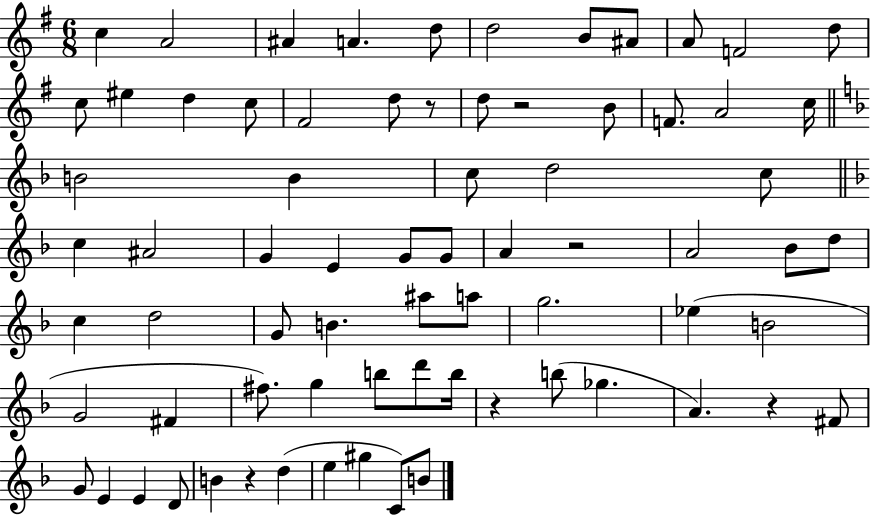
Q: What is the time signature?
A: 6/8